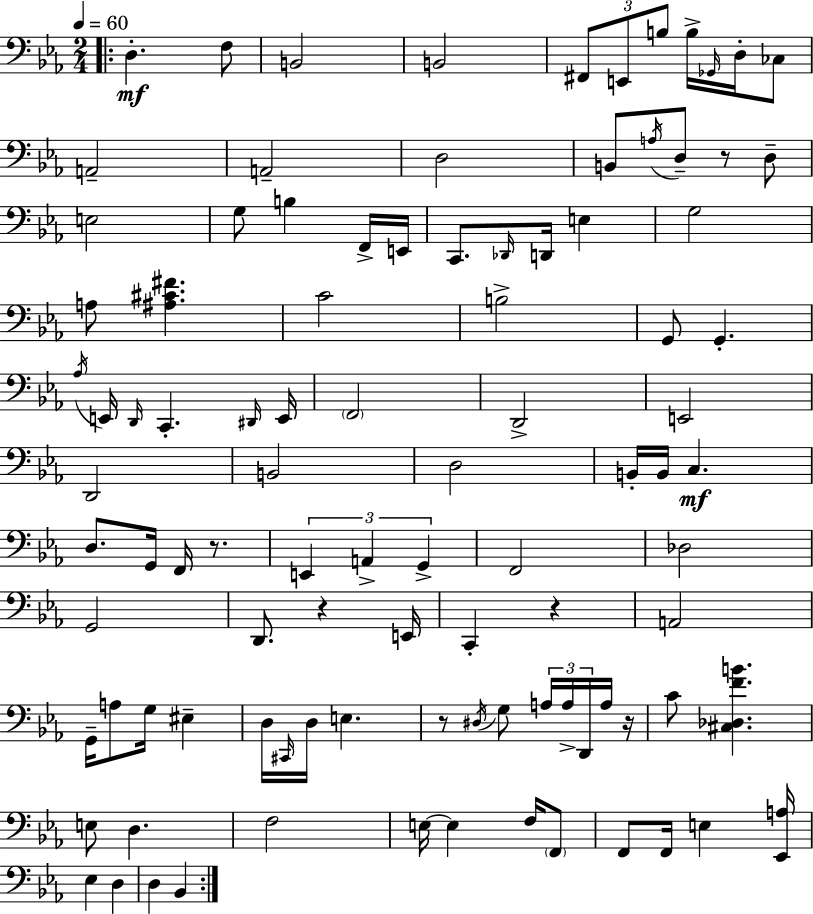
D3/q. F3/e B2/h B2/h 3(F#2/e E2/e B3/e) B3/s {Gb2/s} D3/s Cb3/e A2/h A2/h D3/h B2/e {A3/s} D3/e R/e D3/e E3/h G3/e B3/q F2/s E2/s C2/e. {Db2/s} D2/s E3/q G3/h A3/e [A#3,C#4,F#4]/q. C4/h B3/h G2/e G2/q. {Ab3/s} E2/s {D2/s} C2/q. {D#2/s} E2/s F2/h D2/h E2/h D2/h B2/h D3/h B2/s B2/s C3/q. D3/e. G2/s F2/s R/e. 3(E2/q A2/q G2/q) F2/h Db3/h G2/h D2/e. R/q E2/s C2/q R/q A2/h G2/s A3/e G3/s E#3/q D3/s {C#2/s} D3/s E3/q. R/e {D#3/s} G3/e 3(A3/s A3/s D2/s) A3/s R/s C4/e [C#3,Db3,F4,B4]/q. E3/e D3/q. F3/h E3/s E3/q F3/s F2/e F2/e F2/s E3/q [Eb2,A3]/s Eb3/q D3/q D3/q Bb2/q